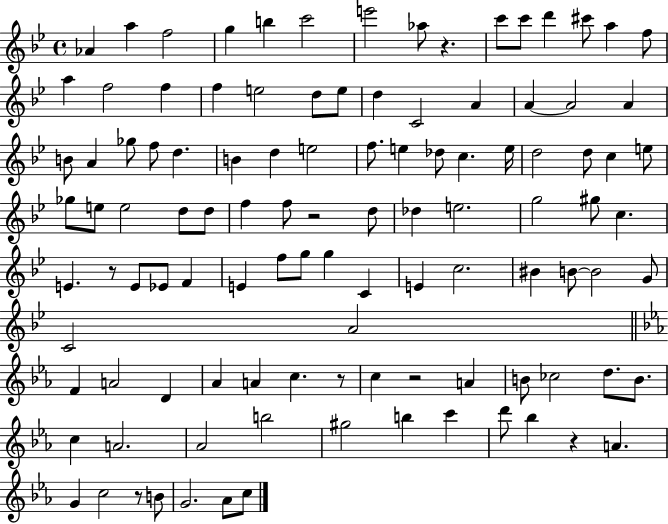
Ab4/q A5/q F5/h G5/q B5/q C6/h E6/h Ab5/e R/q. C6/e C6/e D6/q C#6/e A5/q F5/e A5/q F5/h F5/q F5/q E5/h D5/e E5/e D5/q C4/h A4/q A4/q A4/h A4/q B4/e A4/q Gb5/e F5/e D5/q. B4/q D5/q E5/h F5/e. E5/q Db5/e C5/q. E5/s D5/h D5/e C5/q E5/e Gb5/e E5/e E5/h D5/e D5/e F5/q F5/e R/h D5/e Db5/q E5/h. G5/h G#5/e C5/q. E4/q. R/e E4/e Eb4/e F4/q E4/q F5/e G5/e G5/q C4/q E4/q C5/h. B#4/q B4/e B4/h G4/e C4/h A4/h F4/q A4/h D4/q Ab4/q A4/q C5/q. R/e C5/q R/h A4/q B4/e Cb5/h D5/e. B4/e. C5/q A4/h. Ab4/h B5/h G#5/h B5/q C6/q D6/e Bb5/q R/q A4/q. G4/q C5/h R/e B4/e G4/h. Ab4/e C5/e